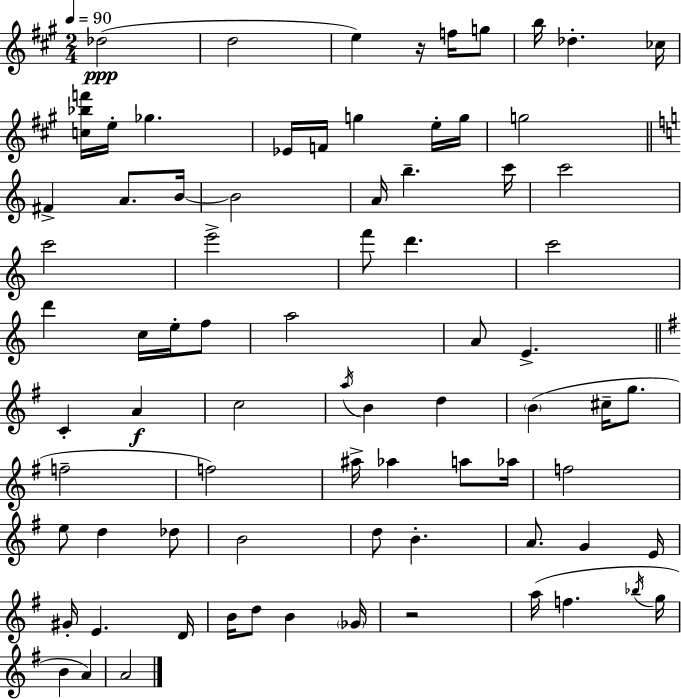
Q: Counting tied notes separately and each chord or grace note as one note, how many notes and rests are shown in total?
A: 78